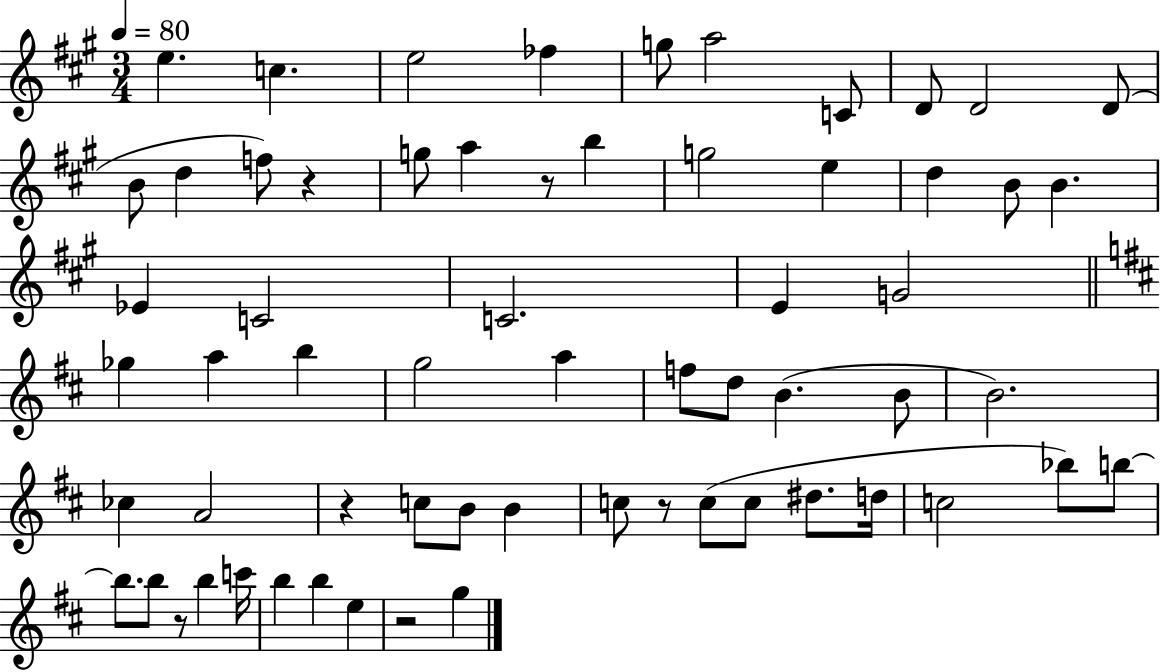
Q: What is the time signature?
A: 3/4